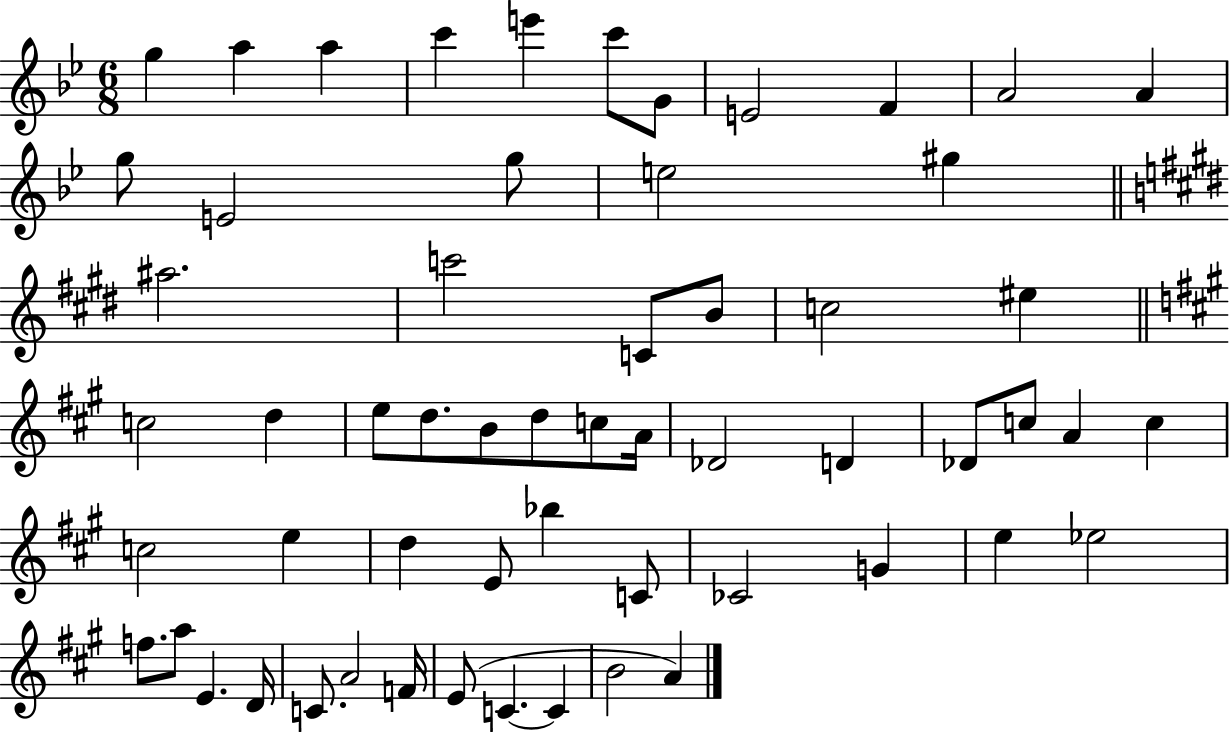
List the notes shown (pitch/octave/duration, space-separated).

G5/q A5/q A5/q C6/q E6/q C6/e G4/e E4/h F4/q A4/h A4/q G5/e E4/h G5/e E5/h G#5/q A#5/h. C6/h C4/e B4/e C5/h E#5/q C5/h D5/q E5/e D5/e. B4/e D5/e C5/e A4/s Db4/h D4/q Db4/e C5/e A4/q C5/q C5/h E5/q D5/q E4/e Bb5/q C4/e Cb4/h G4/q E5/q Eb5/h F5/e. A5/e E4/q. D4/s C4/e. A4/h F4/s E4/e C4/q. C4/q B4/h A4/q